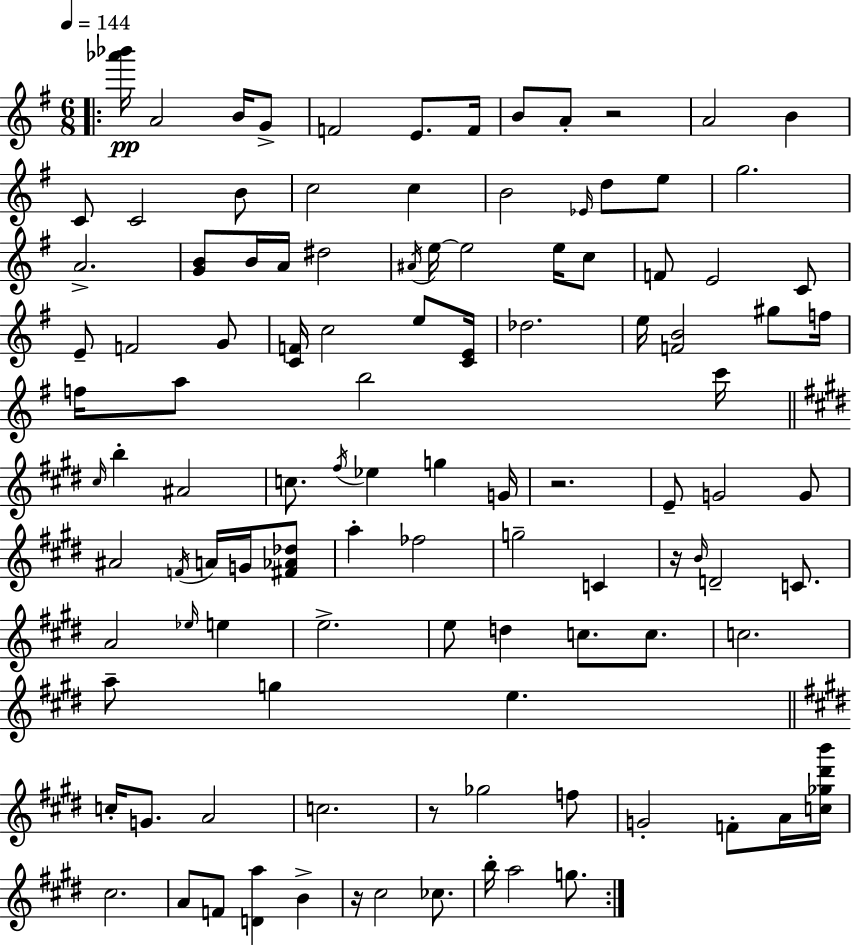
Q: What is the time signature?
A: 6/8